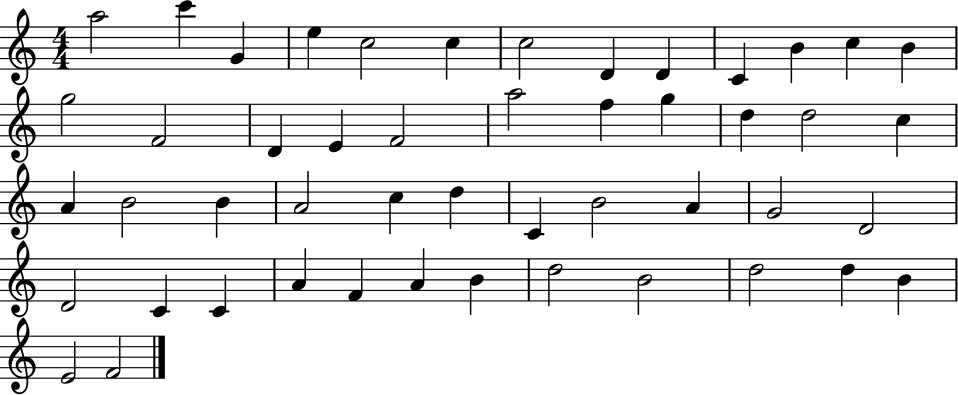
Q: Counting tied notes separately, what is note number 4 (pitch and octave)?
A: E5